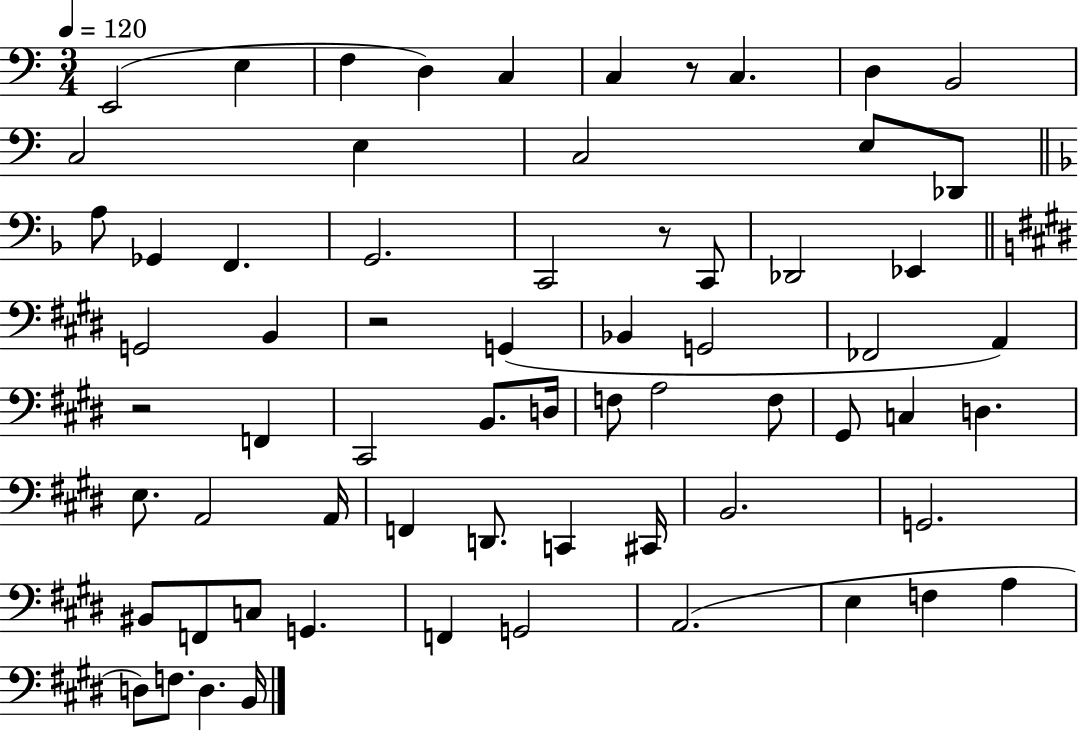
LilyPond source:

{
  \clef bass
  \numericTimeSignature
  \time 3/4
  \key c \major
  \tempo 4 = 120
  e,2( e4 | f4 d4) c4 | c4 r8 c4. | d4 b,2 | \break c2 e4 | c2 e8 des,8 | \bar "||" \break \key f \major a8 ges,4 f,4. | g,2. | c,2 r8 c,8 | des,2 ees,4 | \break \bar "||" \break \key e \major g,2 b,4 | r2 g,4( | bes,4 g,2 | fes,2 a,4) | \break r2 f,4 | cis,2 b,8. d16 | f8 a2 f8 | gis,8 c4 d4. | \break e8. a,2 a,16 | f,4 d,8. c,4 cis,16 | b,2. | g,2. | \break bis,8 f,8 c8 g,4. | f,4 g,2 | a,2.( | e4 f4 a4 | \break d8) f8. d4. b,16 | \bar "|."
}